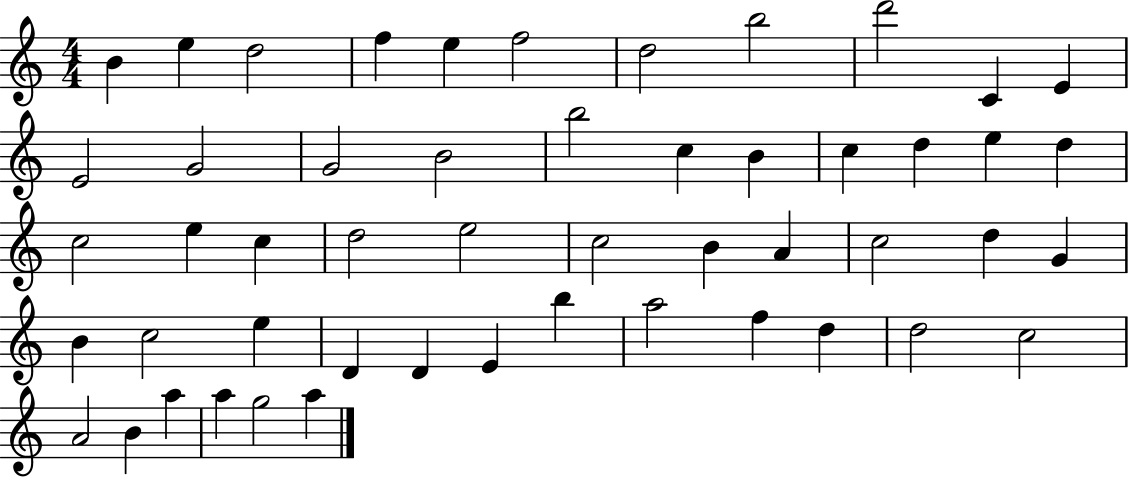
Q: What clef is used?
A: treble